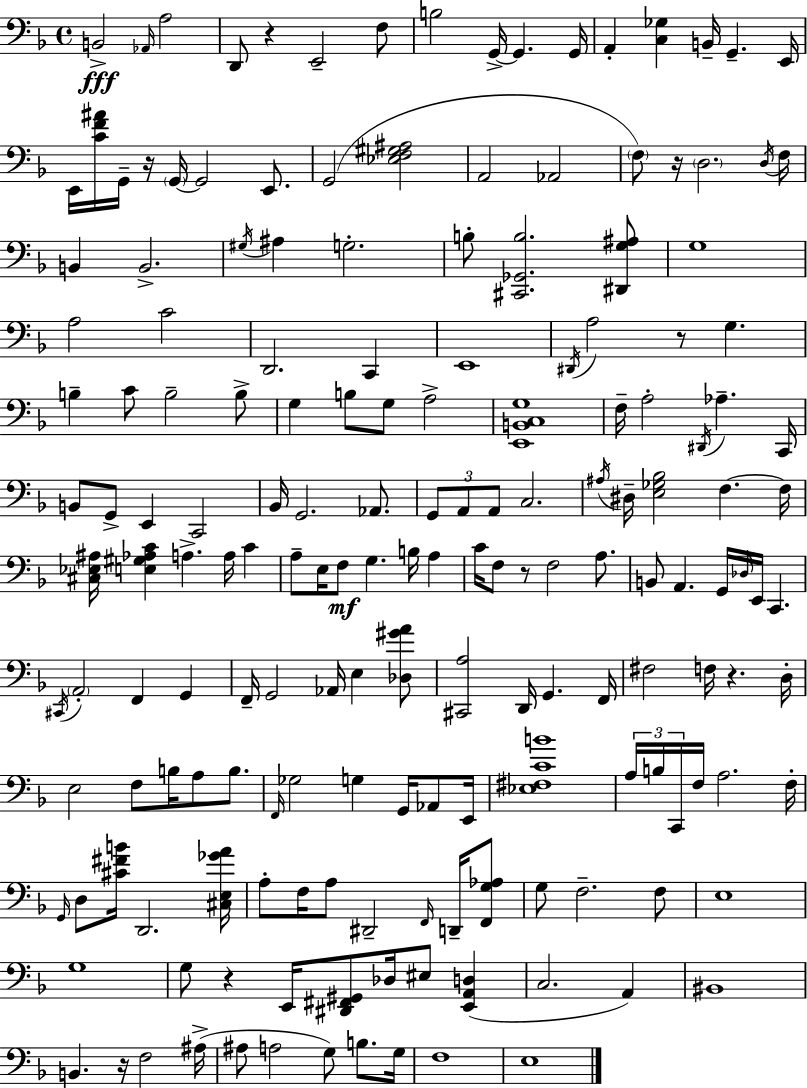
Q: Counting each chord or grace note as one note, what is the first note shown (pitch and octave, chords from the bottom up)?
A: B2